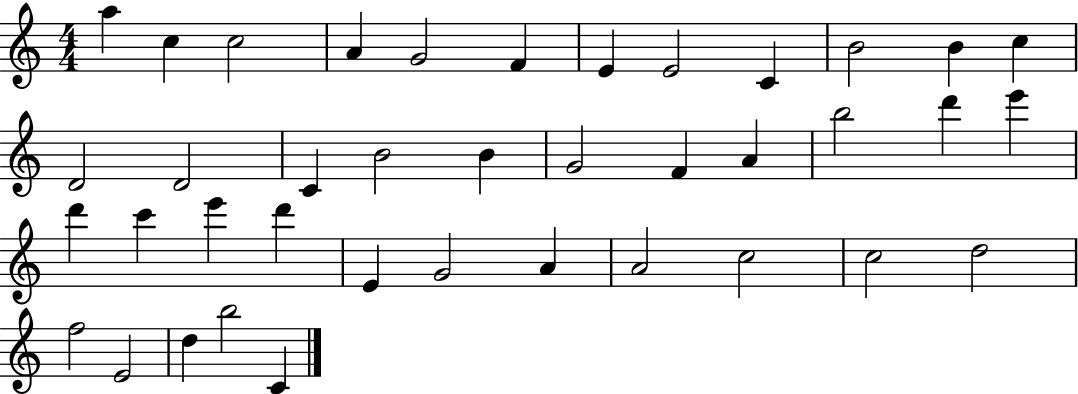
A5/q C5/q C5/h A4/q G4/h F4/q E4/q E4/h C4/q B4/h B4/q C5/q D4/h D4/h C4/q B4/h B4/q G4/h F4/q A4/q B5/h D6/q E6/q D6/q C6/q E6/q D6/q E4/q G4/h A4/q A4/h C5/h C5/h D5/h F5/h E4/h D5/q B5/h C4/q